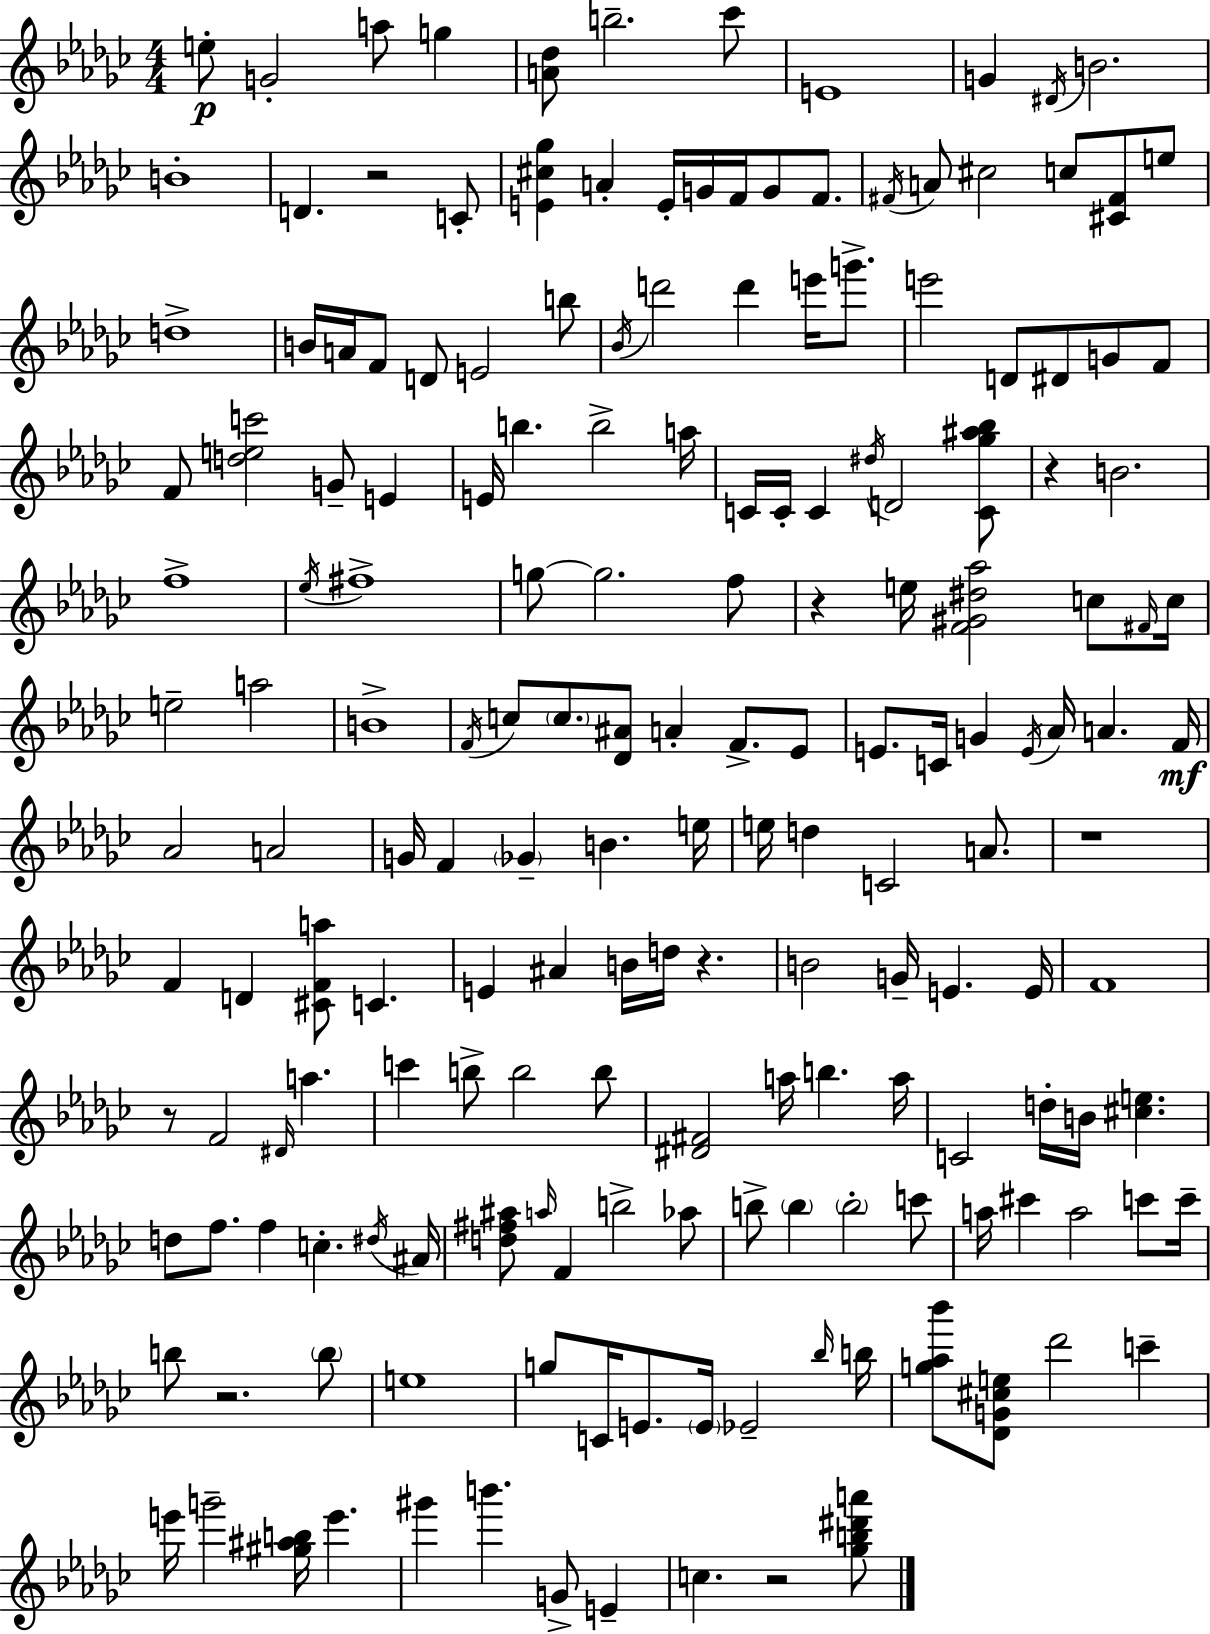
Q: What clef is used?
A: treble